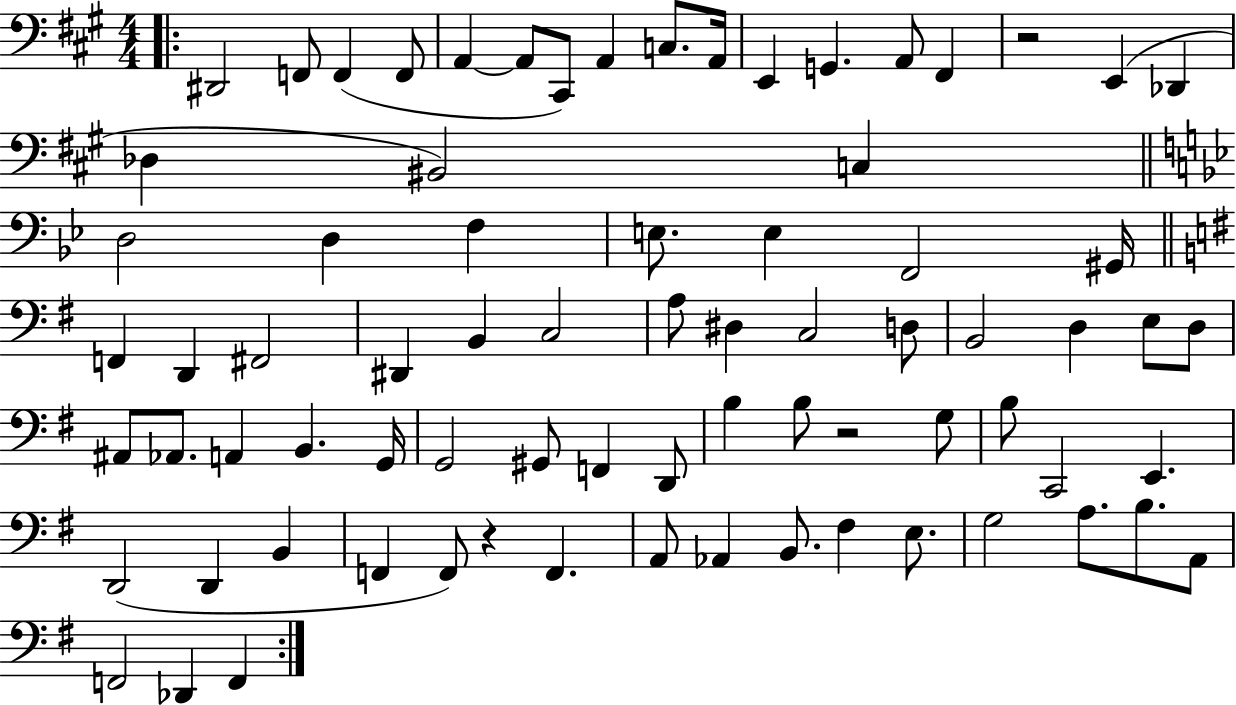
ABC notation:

X:1
T:
M:4/4
L:1/8
K:A clef=bass
|: ^D,,4 =F,, (=F,,2 =F,, | A,,2- A,, C,,) A,,2 =C,3/2 A,,/2 | E,,2 =G,,3 A,, F,,2 | z4 (E,,2 _D,,2 |
_D,2 ^B,,4) =C,2 ||
K:Gm clef=bass
D,4 D,2 F,2 | =E,3/2 =E,2 F,,4 ^G,,/2 ||
K:Em clef=bass
=F,,2 D,,2 ^F,,4 | ^D,,2 B,,2 C,4 | A, ^D,2 C,4 =D, | B,,4 D,2 E, D, |
^A,, _A,,3/2 =A,,2 B,,3 G,,/2 | G,,4 ^G,, =F,,2 D,, | B,2 B, z4 G, | B, C,,4 E,,3 |
(D,,4 D,,2 B,,2 | =F,,2 =F,,) z2 =F,,3 | A,, _A,,2 B,,3/2 F,2 E,3/2 | G,4 A,3/2 B,3/2 A,, |
=F,,4 _D,,2 =F,,2 :|